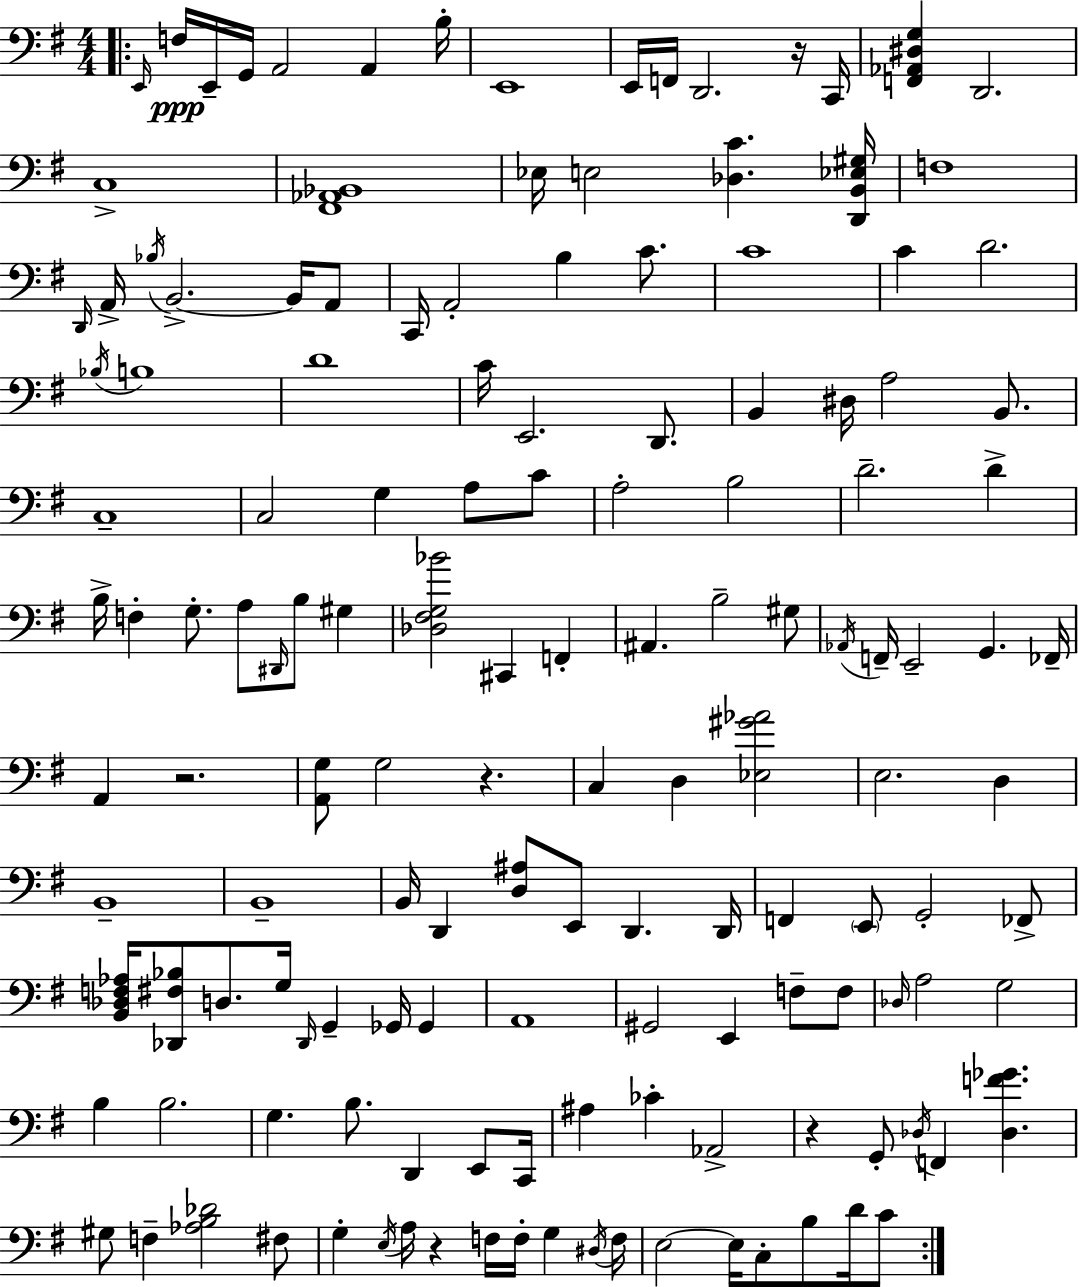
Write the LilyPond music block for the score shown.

{
  \clef bass
  \numericTimeSignature
  \time 4/4
  \key g \major
  \repeat volta 2 { \bar ".|:" \grace { e,16 }\ppp f16 e,16-- g,16 a,2 a,4 b16-. | e,1 | e,16 f,16 d,2. r16 c,16 | <f, aes, dis g>4 d,2. | \break c1-> | <fis, aes, bes,>1 | ees16 e2 <des c'>4. <d, b, ees gis>16 | f1 | \break \grace { d,16 } a,16-> \acciaccatura { bes16 } b,2.->~ b,16 a,8 | c,16 a,2-. b4 c'8. | c'1 | c'4 d'2. | \break \acciaccatura { bes16 } b1 | d'1 | c'16 e,2. d,8. | b,4 dis16 a2 b,8. | \break c1-- | c2 g4 a8 c'8 | a2-. b2 | d'2.-- d'4-> | \break b16-> f4-. g8.-. a8 \grace { dis,16 } b8 gis4 | <des fis g bes'>2 cis,4 f,4-. | ais,4. b2-- gis8 | \acciaccatura { aes,16 } f,16-- e,2-- g,4. fes,16-- | \break a,4 r2. | <a, g>8 g2 r4. | c4 d4 <ees gis' aes'>2 | e2. d4 | \break b,1-- | b,1-- | b,16 d,4 <d ais>8 e,8 d,4. d,16 | f,4 \parenthesize e,8 g,2-. fes,8-> | \break <b, des f aes>16 <des, fis bes>8 d8. g16 \grace { des,16 } g,4-- ges,16 ges,4 | a,1 | gis,2 e,4 f8-- f8 | \grace { des16 } a2 g2 | \break b4 b2. | g4. b8. d,4 e,8 c,16 | ais4 ces'4-. aes,2-> | r4 g,8-. \acciaccatura { des16 } f,4 <des f' ges'>4. | \break gis8 f4-- <aes b des'>2 fis8 | g4-. \acciaccatura { e16 } a16 r4 f16 f16-. g4 \acciaccatura { dis16 } f16 | e2~ e16 c8-. b8 d'16 c'8 | }
}